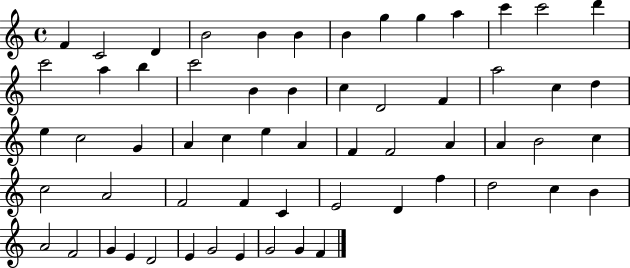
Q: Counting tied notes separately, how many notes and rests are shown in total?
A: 60